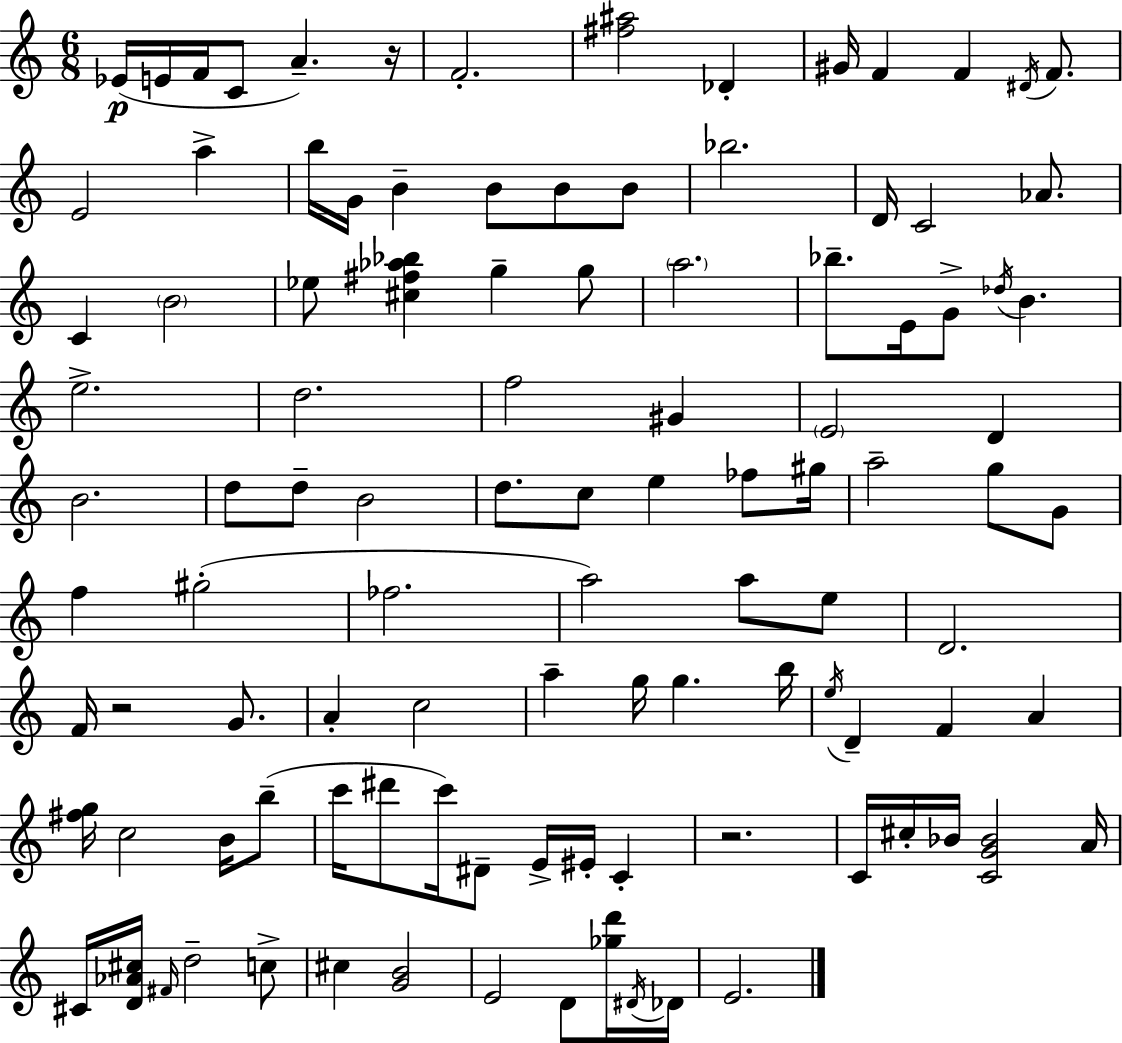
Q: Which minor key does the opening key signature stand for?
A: A minor